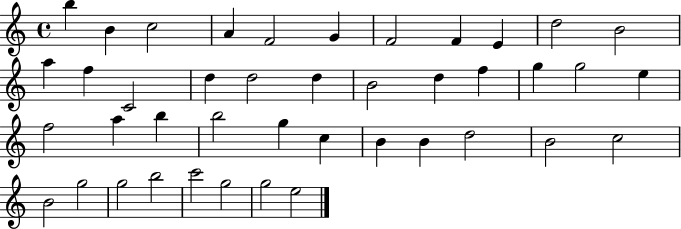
{
  \clef treble
  \time 4/4
  \defaultTimeSignature
  \key c \major
  b''4 b'4 c''2 | a'4 f'2 g'4 | f'2 f'4 e'4 | d''2 b'2 | \break a''4 f''4 c'2 | d''4 d''2 d''4 | b'2 d''4 f''4 | g''4 g''2 e''4 | \break f''2 a''4 b''4 | b''2 g''4 c''4 | b'4 b'4 d''2 | b'2 c''2 | \break b'2 g''2 | g''2 b''2 | c'''2 g''2 | g''2 e''2 | \break \bar "|."
}